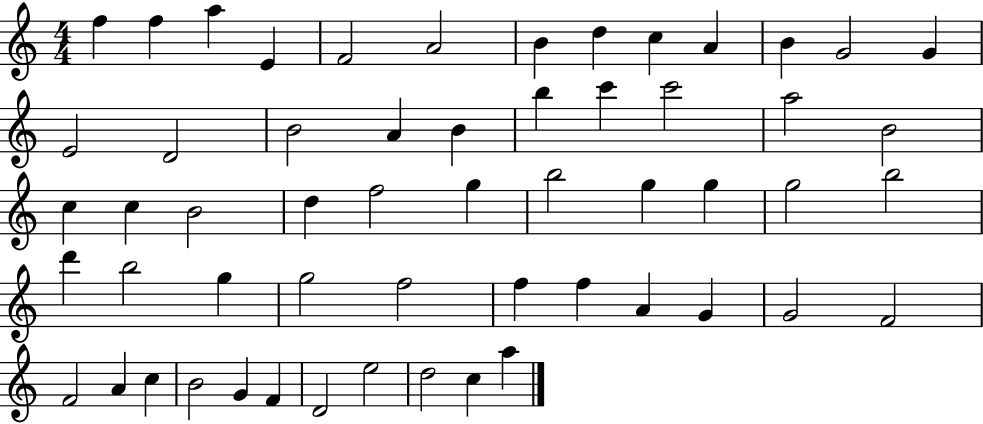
X:1
T:
M:4/4
L:1/8
K:C
f2 f2 a2 E2 | F4 A4 | B2 d2 c2 A2 | B2 G4 G2 |
E4 D4 | B4 A2 B2 | b2 c'2 c'4 | a4 B4 |
c2 c2 B4 | d2 f4 g2 | b4 g2 g2 | g4 b4 |
d'2 b4 g2 | g4 f4 | f2 f2 A2 G2 | G4 F4 |
F4 A2 c2 | B4 G2 F2 | D4 e4 | d4 c2 a2 |]